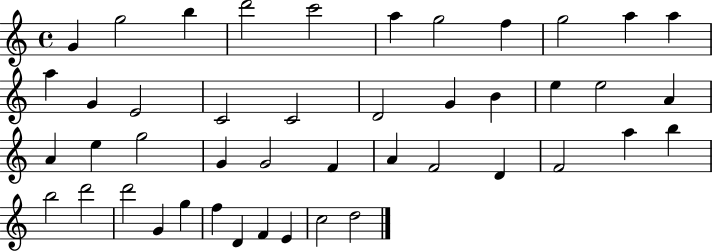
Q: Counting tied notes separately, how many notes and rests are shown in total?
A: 45